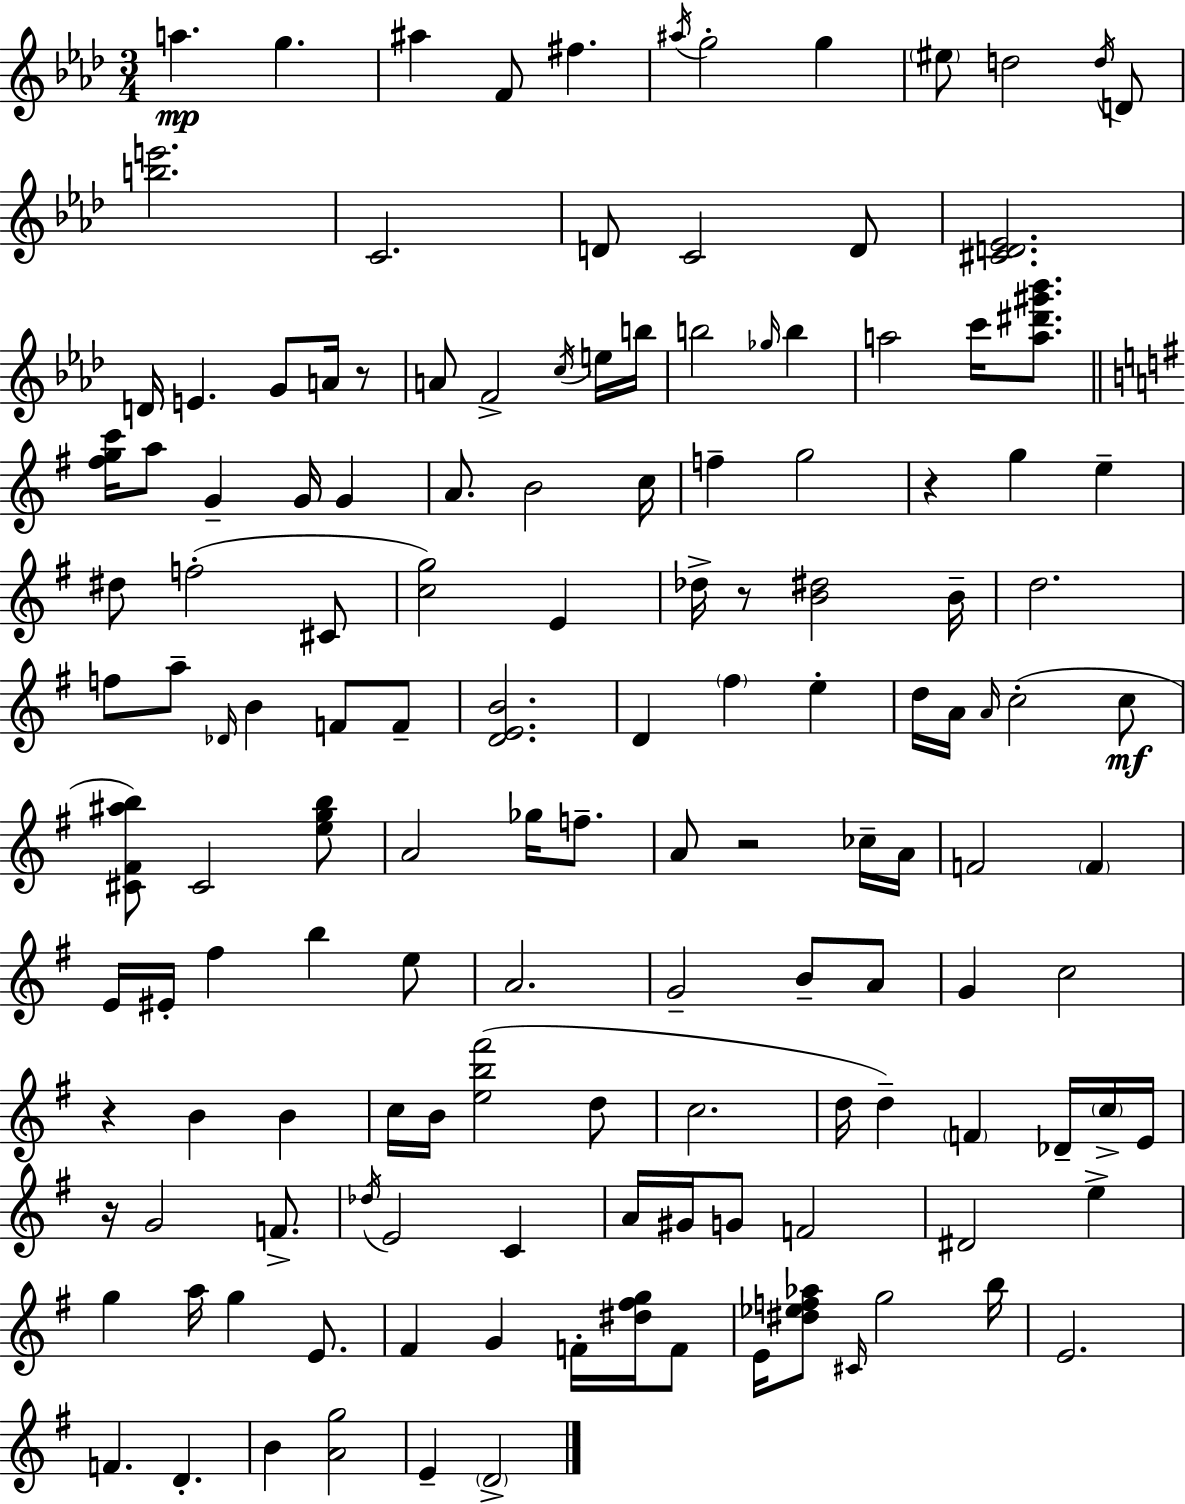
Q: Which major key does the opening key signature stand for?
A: Ab major